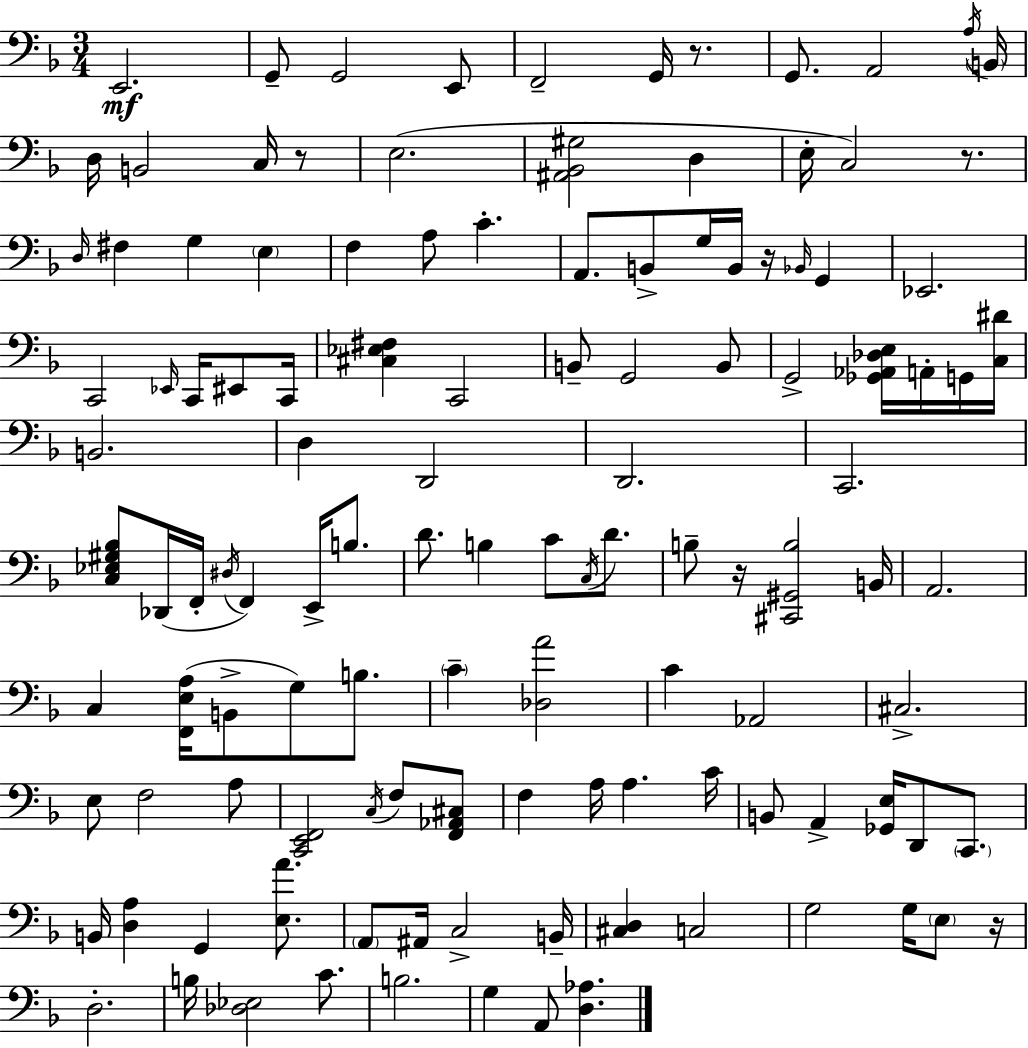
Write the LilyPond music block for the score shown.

{
  \clef bass
  \numericTimeSignature
  \time 3/4
  \key d \minor
  e,2.\mf | g,8-- g,2 e,8 | f,2-- g,16 r8. | g,8. a,2 \acciaccatura { a16 } \parenthesize b,16 | \break d16 b,2 c16 r8 | e2.( | <ais, bes, gis>2 d4 | e16-. c2) r8. | \break \grace { d16 } fis4 g4 \parenthesize e4 | f4 a8 c'4.-. | a,8. b,8-> g16 b,16 r16 \grace { bes,16 } g,4 | ees,2. | \break c,2 \grace { ees,16 } c,16 eis,8 c,16 | <cis ees fis>4 c,2 | b,8-- g,2 b,8 | g,2-> <ges, aes, des e>16 a,16-. g,16 <c dis'>16 | \break b,2. | d4 d,2 | d,2. | c,2. | \break <c ees gis bes>8 des,16( f,16-. \acciaccatura { dis16 } f,4) e,16-> b8. | d'8. b4 c'8 \acciaccatura { c16 } d'8. | b8-- r16 <cis, gis, b>2 b,16 | a,2. | \break c4 <f, e a>16( b,8-> g8) b8. | \parenthesize c'4-- <des a'>2 | c'4 aes,2 | cis2.-> | \break e8 f2 a8 | <c, e, f,>2 \acciaccatura { c16 } f8 <f, aes, cis>8 | f4 a16 a4. c'16 | b,8 a,4-> <ges, e>16 d,8 \parenthesize c,8. | \break b,16 <d a>4 g,4 <e a'>8. | \parenthesize a,8 ais,16 c2-> b,16-- | <cis d>4 c2 | g2 g16 \parenthesize e8 r16 | \break d2.-. | b16 <des ees>2 c'8. | b2. | g4 a,8 <d aes>4. | \break \bar "|."
}